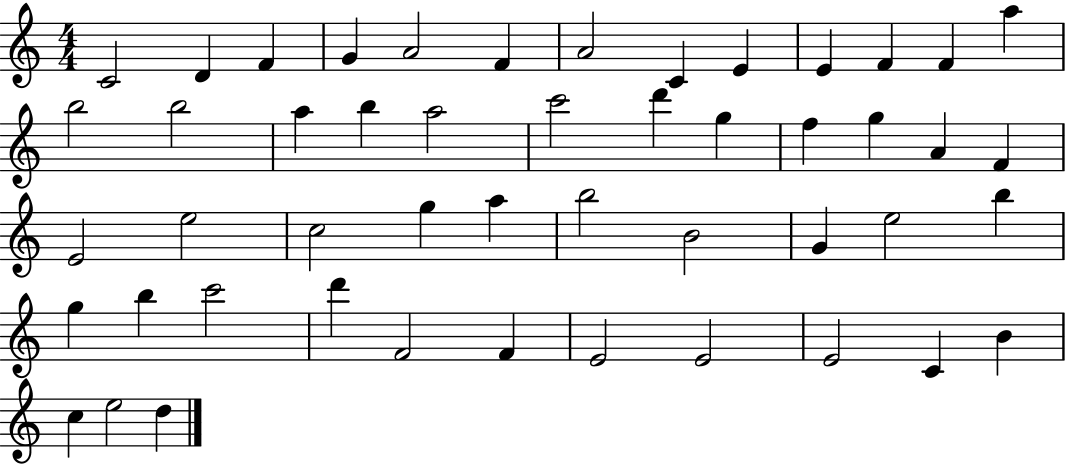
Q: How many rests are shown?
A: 0